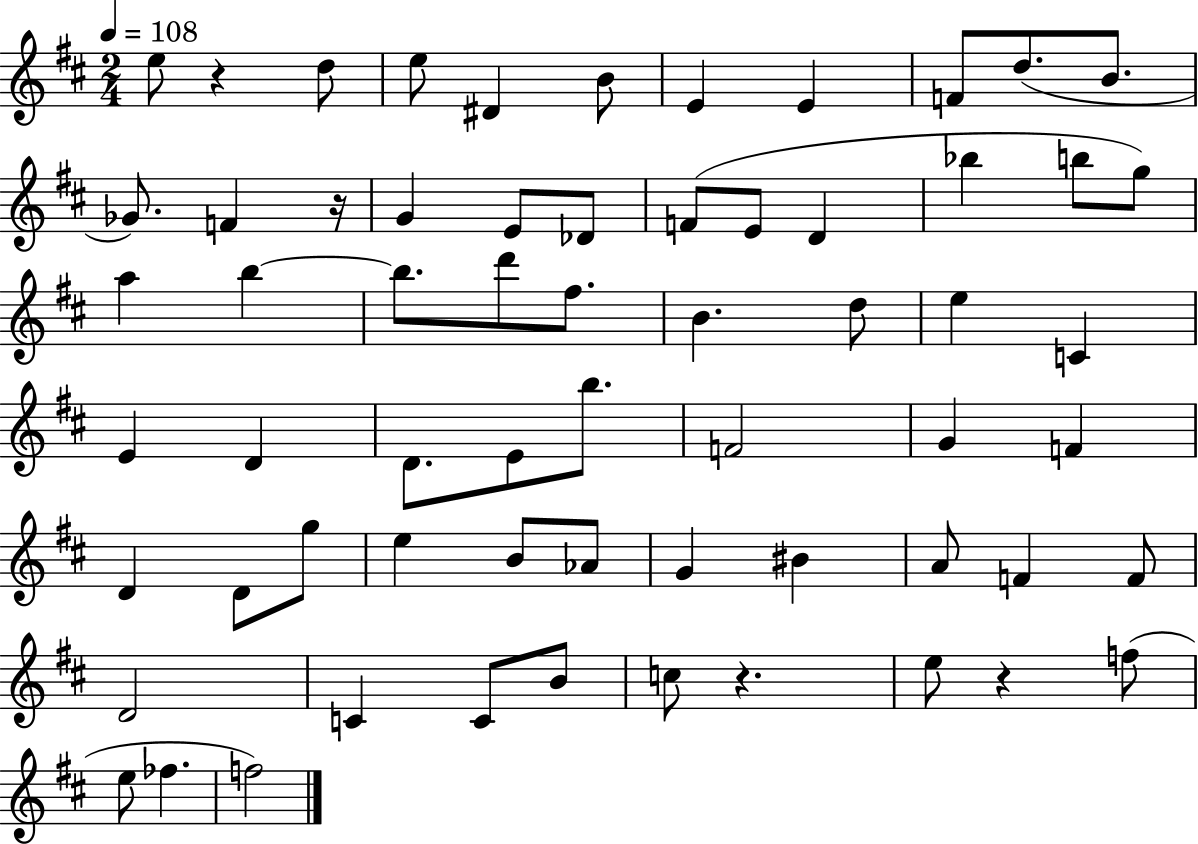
{
  \clef treble
  \numericTimeSignature
  \time 2/4
  \key d \major
  \tempo 4 = 108
  e''8 r4 d''8 | e''8 dis'4 b'8 | e'4 e'4 | f'8 d''8.( b'8. | \break ges'8.) f'4 r16 | g'4 e'8 des'8 | f'8( e'8 d'4 | bes''4 b''8 g''8) | \break a''4 b''4~ | b''8. d'''8 fis''8. | b'4. d''8 | e''4 c'4 | \break e'4 d'4 | d'8. e'8 b''8. | f'2 | g'4 f'4 | \break d'4 d'8 g''8 | e''4 b'8 aes'8 | g'4 bis'4 | a'8 f'4 f'8 | \break d'2 | c'4 c'8 b'8 | c''8 r4. | e''8 r4 f''8( | \break e''8 fes''4. | f''2) | \bar "|."
}